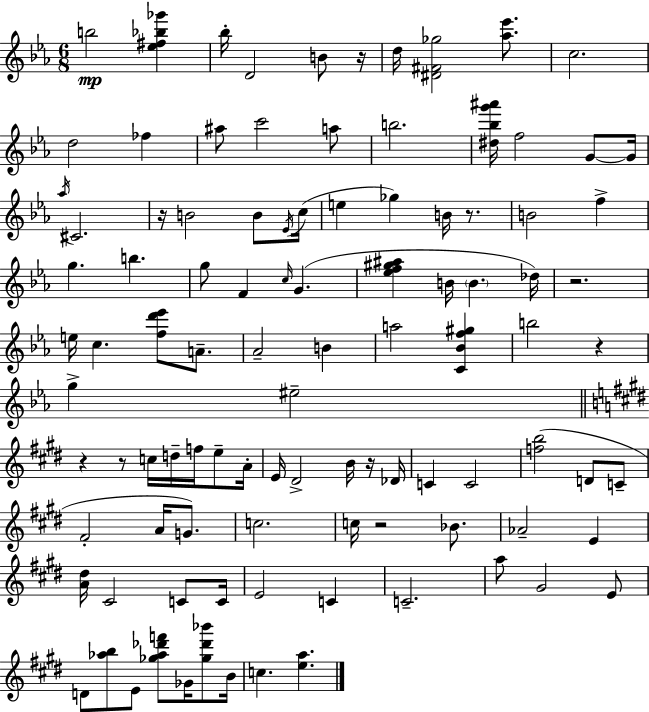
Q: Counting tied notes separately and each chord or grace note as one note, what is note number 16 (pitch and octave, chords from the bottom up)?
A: [D#5,Bb5,G6,A#6]